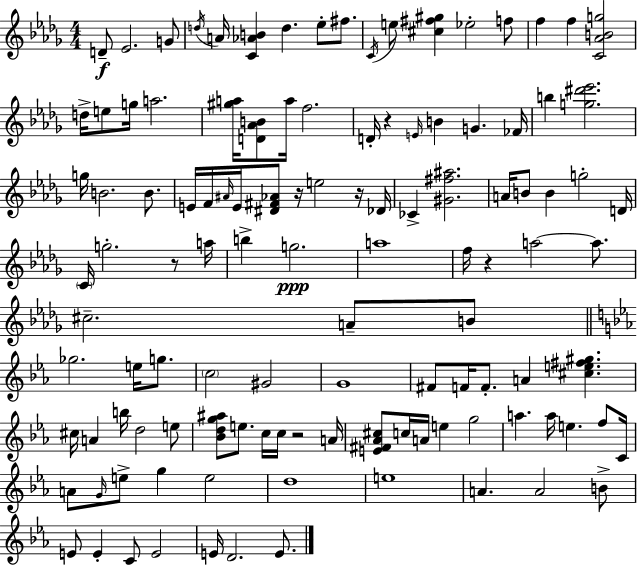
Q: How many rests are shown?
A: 6